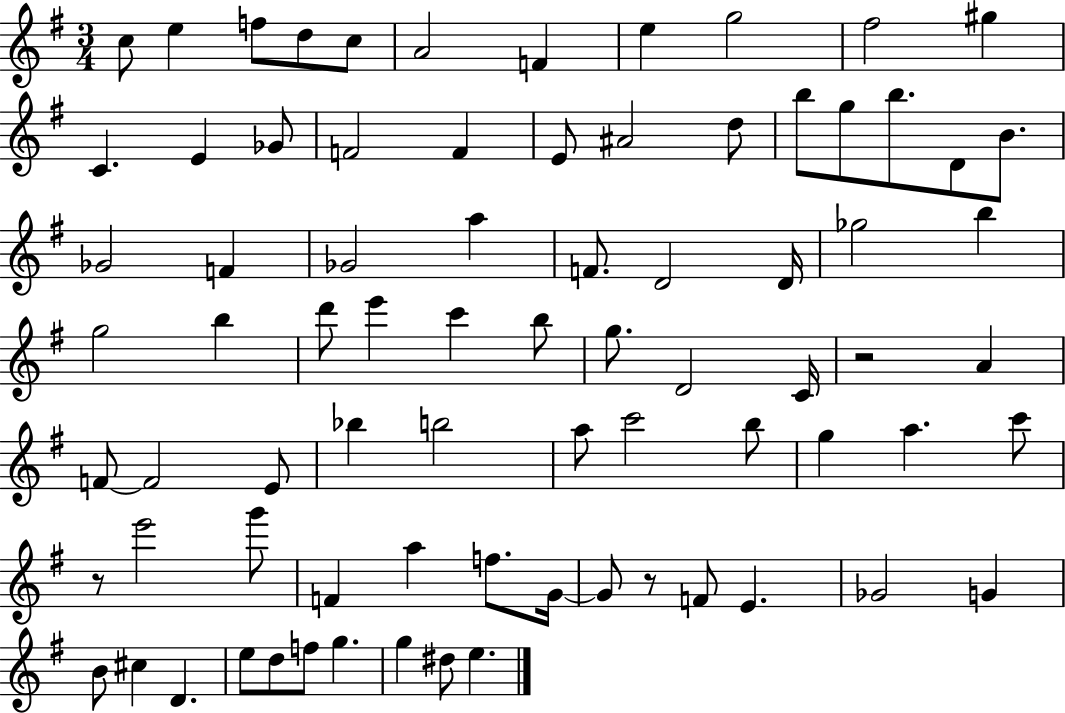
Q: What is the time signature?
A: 3/4